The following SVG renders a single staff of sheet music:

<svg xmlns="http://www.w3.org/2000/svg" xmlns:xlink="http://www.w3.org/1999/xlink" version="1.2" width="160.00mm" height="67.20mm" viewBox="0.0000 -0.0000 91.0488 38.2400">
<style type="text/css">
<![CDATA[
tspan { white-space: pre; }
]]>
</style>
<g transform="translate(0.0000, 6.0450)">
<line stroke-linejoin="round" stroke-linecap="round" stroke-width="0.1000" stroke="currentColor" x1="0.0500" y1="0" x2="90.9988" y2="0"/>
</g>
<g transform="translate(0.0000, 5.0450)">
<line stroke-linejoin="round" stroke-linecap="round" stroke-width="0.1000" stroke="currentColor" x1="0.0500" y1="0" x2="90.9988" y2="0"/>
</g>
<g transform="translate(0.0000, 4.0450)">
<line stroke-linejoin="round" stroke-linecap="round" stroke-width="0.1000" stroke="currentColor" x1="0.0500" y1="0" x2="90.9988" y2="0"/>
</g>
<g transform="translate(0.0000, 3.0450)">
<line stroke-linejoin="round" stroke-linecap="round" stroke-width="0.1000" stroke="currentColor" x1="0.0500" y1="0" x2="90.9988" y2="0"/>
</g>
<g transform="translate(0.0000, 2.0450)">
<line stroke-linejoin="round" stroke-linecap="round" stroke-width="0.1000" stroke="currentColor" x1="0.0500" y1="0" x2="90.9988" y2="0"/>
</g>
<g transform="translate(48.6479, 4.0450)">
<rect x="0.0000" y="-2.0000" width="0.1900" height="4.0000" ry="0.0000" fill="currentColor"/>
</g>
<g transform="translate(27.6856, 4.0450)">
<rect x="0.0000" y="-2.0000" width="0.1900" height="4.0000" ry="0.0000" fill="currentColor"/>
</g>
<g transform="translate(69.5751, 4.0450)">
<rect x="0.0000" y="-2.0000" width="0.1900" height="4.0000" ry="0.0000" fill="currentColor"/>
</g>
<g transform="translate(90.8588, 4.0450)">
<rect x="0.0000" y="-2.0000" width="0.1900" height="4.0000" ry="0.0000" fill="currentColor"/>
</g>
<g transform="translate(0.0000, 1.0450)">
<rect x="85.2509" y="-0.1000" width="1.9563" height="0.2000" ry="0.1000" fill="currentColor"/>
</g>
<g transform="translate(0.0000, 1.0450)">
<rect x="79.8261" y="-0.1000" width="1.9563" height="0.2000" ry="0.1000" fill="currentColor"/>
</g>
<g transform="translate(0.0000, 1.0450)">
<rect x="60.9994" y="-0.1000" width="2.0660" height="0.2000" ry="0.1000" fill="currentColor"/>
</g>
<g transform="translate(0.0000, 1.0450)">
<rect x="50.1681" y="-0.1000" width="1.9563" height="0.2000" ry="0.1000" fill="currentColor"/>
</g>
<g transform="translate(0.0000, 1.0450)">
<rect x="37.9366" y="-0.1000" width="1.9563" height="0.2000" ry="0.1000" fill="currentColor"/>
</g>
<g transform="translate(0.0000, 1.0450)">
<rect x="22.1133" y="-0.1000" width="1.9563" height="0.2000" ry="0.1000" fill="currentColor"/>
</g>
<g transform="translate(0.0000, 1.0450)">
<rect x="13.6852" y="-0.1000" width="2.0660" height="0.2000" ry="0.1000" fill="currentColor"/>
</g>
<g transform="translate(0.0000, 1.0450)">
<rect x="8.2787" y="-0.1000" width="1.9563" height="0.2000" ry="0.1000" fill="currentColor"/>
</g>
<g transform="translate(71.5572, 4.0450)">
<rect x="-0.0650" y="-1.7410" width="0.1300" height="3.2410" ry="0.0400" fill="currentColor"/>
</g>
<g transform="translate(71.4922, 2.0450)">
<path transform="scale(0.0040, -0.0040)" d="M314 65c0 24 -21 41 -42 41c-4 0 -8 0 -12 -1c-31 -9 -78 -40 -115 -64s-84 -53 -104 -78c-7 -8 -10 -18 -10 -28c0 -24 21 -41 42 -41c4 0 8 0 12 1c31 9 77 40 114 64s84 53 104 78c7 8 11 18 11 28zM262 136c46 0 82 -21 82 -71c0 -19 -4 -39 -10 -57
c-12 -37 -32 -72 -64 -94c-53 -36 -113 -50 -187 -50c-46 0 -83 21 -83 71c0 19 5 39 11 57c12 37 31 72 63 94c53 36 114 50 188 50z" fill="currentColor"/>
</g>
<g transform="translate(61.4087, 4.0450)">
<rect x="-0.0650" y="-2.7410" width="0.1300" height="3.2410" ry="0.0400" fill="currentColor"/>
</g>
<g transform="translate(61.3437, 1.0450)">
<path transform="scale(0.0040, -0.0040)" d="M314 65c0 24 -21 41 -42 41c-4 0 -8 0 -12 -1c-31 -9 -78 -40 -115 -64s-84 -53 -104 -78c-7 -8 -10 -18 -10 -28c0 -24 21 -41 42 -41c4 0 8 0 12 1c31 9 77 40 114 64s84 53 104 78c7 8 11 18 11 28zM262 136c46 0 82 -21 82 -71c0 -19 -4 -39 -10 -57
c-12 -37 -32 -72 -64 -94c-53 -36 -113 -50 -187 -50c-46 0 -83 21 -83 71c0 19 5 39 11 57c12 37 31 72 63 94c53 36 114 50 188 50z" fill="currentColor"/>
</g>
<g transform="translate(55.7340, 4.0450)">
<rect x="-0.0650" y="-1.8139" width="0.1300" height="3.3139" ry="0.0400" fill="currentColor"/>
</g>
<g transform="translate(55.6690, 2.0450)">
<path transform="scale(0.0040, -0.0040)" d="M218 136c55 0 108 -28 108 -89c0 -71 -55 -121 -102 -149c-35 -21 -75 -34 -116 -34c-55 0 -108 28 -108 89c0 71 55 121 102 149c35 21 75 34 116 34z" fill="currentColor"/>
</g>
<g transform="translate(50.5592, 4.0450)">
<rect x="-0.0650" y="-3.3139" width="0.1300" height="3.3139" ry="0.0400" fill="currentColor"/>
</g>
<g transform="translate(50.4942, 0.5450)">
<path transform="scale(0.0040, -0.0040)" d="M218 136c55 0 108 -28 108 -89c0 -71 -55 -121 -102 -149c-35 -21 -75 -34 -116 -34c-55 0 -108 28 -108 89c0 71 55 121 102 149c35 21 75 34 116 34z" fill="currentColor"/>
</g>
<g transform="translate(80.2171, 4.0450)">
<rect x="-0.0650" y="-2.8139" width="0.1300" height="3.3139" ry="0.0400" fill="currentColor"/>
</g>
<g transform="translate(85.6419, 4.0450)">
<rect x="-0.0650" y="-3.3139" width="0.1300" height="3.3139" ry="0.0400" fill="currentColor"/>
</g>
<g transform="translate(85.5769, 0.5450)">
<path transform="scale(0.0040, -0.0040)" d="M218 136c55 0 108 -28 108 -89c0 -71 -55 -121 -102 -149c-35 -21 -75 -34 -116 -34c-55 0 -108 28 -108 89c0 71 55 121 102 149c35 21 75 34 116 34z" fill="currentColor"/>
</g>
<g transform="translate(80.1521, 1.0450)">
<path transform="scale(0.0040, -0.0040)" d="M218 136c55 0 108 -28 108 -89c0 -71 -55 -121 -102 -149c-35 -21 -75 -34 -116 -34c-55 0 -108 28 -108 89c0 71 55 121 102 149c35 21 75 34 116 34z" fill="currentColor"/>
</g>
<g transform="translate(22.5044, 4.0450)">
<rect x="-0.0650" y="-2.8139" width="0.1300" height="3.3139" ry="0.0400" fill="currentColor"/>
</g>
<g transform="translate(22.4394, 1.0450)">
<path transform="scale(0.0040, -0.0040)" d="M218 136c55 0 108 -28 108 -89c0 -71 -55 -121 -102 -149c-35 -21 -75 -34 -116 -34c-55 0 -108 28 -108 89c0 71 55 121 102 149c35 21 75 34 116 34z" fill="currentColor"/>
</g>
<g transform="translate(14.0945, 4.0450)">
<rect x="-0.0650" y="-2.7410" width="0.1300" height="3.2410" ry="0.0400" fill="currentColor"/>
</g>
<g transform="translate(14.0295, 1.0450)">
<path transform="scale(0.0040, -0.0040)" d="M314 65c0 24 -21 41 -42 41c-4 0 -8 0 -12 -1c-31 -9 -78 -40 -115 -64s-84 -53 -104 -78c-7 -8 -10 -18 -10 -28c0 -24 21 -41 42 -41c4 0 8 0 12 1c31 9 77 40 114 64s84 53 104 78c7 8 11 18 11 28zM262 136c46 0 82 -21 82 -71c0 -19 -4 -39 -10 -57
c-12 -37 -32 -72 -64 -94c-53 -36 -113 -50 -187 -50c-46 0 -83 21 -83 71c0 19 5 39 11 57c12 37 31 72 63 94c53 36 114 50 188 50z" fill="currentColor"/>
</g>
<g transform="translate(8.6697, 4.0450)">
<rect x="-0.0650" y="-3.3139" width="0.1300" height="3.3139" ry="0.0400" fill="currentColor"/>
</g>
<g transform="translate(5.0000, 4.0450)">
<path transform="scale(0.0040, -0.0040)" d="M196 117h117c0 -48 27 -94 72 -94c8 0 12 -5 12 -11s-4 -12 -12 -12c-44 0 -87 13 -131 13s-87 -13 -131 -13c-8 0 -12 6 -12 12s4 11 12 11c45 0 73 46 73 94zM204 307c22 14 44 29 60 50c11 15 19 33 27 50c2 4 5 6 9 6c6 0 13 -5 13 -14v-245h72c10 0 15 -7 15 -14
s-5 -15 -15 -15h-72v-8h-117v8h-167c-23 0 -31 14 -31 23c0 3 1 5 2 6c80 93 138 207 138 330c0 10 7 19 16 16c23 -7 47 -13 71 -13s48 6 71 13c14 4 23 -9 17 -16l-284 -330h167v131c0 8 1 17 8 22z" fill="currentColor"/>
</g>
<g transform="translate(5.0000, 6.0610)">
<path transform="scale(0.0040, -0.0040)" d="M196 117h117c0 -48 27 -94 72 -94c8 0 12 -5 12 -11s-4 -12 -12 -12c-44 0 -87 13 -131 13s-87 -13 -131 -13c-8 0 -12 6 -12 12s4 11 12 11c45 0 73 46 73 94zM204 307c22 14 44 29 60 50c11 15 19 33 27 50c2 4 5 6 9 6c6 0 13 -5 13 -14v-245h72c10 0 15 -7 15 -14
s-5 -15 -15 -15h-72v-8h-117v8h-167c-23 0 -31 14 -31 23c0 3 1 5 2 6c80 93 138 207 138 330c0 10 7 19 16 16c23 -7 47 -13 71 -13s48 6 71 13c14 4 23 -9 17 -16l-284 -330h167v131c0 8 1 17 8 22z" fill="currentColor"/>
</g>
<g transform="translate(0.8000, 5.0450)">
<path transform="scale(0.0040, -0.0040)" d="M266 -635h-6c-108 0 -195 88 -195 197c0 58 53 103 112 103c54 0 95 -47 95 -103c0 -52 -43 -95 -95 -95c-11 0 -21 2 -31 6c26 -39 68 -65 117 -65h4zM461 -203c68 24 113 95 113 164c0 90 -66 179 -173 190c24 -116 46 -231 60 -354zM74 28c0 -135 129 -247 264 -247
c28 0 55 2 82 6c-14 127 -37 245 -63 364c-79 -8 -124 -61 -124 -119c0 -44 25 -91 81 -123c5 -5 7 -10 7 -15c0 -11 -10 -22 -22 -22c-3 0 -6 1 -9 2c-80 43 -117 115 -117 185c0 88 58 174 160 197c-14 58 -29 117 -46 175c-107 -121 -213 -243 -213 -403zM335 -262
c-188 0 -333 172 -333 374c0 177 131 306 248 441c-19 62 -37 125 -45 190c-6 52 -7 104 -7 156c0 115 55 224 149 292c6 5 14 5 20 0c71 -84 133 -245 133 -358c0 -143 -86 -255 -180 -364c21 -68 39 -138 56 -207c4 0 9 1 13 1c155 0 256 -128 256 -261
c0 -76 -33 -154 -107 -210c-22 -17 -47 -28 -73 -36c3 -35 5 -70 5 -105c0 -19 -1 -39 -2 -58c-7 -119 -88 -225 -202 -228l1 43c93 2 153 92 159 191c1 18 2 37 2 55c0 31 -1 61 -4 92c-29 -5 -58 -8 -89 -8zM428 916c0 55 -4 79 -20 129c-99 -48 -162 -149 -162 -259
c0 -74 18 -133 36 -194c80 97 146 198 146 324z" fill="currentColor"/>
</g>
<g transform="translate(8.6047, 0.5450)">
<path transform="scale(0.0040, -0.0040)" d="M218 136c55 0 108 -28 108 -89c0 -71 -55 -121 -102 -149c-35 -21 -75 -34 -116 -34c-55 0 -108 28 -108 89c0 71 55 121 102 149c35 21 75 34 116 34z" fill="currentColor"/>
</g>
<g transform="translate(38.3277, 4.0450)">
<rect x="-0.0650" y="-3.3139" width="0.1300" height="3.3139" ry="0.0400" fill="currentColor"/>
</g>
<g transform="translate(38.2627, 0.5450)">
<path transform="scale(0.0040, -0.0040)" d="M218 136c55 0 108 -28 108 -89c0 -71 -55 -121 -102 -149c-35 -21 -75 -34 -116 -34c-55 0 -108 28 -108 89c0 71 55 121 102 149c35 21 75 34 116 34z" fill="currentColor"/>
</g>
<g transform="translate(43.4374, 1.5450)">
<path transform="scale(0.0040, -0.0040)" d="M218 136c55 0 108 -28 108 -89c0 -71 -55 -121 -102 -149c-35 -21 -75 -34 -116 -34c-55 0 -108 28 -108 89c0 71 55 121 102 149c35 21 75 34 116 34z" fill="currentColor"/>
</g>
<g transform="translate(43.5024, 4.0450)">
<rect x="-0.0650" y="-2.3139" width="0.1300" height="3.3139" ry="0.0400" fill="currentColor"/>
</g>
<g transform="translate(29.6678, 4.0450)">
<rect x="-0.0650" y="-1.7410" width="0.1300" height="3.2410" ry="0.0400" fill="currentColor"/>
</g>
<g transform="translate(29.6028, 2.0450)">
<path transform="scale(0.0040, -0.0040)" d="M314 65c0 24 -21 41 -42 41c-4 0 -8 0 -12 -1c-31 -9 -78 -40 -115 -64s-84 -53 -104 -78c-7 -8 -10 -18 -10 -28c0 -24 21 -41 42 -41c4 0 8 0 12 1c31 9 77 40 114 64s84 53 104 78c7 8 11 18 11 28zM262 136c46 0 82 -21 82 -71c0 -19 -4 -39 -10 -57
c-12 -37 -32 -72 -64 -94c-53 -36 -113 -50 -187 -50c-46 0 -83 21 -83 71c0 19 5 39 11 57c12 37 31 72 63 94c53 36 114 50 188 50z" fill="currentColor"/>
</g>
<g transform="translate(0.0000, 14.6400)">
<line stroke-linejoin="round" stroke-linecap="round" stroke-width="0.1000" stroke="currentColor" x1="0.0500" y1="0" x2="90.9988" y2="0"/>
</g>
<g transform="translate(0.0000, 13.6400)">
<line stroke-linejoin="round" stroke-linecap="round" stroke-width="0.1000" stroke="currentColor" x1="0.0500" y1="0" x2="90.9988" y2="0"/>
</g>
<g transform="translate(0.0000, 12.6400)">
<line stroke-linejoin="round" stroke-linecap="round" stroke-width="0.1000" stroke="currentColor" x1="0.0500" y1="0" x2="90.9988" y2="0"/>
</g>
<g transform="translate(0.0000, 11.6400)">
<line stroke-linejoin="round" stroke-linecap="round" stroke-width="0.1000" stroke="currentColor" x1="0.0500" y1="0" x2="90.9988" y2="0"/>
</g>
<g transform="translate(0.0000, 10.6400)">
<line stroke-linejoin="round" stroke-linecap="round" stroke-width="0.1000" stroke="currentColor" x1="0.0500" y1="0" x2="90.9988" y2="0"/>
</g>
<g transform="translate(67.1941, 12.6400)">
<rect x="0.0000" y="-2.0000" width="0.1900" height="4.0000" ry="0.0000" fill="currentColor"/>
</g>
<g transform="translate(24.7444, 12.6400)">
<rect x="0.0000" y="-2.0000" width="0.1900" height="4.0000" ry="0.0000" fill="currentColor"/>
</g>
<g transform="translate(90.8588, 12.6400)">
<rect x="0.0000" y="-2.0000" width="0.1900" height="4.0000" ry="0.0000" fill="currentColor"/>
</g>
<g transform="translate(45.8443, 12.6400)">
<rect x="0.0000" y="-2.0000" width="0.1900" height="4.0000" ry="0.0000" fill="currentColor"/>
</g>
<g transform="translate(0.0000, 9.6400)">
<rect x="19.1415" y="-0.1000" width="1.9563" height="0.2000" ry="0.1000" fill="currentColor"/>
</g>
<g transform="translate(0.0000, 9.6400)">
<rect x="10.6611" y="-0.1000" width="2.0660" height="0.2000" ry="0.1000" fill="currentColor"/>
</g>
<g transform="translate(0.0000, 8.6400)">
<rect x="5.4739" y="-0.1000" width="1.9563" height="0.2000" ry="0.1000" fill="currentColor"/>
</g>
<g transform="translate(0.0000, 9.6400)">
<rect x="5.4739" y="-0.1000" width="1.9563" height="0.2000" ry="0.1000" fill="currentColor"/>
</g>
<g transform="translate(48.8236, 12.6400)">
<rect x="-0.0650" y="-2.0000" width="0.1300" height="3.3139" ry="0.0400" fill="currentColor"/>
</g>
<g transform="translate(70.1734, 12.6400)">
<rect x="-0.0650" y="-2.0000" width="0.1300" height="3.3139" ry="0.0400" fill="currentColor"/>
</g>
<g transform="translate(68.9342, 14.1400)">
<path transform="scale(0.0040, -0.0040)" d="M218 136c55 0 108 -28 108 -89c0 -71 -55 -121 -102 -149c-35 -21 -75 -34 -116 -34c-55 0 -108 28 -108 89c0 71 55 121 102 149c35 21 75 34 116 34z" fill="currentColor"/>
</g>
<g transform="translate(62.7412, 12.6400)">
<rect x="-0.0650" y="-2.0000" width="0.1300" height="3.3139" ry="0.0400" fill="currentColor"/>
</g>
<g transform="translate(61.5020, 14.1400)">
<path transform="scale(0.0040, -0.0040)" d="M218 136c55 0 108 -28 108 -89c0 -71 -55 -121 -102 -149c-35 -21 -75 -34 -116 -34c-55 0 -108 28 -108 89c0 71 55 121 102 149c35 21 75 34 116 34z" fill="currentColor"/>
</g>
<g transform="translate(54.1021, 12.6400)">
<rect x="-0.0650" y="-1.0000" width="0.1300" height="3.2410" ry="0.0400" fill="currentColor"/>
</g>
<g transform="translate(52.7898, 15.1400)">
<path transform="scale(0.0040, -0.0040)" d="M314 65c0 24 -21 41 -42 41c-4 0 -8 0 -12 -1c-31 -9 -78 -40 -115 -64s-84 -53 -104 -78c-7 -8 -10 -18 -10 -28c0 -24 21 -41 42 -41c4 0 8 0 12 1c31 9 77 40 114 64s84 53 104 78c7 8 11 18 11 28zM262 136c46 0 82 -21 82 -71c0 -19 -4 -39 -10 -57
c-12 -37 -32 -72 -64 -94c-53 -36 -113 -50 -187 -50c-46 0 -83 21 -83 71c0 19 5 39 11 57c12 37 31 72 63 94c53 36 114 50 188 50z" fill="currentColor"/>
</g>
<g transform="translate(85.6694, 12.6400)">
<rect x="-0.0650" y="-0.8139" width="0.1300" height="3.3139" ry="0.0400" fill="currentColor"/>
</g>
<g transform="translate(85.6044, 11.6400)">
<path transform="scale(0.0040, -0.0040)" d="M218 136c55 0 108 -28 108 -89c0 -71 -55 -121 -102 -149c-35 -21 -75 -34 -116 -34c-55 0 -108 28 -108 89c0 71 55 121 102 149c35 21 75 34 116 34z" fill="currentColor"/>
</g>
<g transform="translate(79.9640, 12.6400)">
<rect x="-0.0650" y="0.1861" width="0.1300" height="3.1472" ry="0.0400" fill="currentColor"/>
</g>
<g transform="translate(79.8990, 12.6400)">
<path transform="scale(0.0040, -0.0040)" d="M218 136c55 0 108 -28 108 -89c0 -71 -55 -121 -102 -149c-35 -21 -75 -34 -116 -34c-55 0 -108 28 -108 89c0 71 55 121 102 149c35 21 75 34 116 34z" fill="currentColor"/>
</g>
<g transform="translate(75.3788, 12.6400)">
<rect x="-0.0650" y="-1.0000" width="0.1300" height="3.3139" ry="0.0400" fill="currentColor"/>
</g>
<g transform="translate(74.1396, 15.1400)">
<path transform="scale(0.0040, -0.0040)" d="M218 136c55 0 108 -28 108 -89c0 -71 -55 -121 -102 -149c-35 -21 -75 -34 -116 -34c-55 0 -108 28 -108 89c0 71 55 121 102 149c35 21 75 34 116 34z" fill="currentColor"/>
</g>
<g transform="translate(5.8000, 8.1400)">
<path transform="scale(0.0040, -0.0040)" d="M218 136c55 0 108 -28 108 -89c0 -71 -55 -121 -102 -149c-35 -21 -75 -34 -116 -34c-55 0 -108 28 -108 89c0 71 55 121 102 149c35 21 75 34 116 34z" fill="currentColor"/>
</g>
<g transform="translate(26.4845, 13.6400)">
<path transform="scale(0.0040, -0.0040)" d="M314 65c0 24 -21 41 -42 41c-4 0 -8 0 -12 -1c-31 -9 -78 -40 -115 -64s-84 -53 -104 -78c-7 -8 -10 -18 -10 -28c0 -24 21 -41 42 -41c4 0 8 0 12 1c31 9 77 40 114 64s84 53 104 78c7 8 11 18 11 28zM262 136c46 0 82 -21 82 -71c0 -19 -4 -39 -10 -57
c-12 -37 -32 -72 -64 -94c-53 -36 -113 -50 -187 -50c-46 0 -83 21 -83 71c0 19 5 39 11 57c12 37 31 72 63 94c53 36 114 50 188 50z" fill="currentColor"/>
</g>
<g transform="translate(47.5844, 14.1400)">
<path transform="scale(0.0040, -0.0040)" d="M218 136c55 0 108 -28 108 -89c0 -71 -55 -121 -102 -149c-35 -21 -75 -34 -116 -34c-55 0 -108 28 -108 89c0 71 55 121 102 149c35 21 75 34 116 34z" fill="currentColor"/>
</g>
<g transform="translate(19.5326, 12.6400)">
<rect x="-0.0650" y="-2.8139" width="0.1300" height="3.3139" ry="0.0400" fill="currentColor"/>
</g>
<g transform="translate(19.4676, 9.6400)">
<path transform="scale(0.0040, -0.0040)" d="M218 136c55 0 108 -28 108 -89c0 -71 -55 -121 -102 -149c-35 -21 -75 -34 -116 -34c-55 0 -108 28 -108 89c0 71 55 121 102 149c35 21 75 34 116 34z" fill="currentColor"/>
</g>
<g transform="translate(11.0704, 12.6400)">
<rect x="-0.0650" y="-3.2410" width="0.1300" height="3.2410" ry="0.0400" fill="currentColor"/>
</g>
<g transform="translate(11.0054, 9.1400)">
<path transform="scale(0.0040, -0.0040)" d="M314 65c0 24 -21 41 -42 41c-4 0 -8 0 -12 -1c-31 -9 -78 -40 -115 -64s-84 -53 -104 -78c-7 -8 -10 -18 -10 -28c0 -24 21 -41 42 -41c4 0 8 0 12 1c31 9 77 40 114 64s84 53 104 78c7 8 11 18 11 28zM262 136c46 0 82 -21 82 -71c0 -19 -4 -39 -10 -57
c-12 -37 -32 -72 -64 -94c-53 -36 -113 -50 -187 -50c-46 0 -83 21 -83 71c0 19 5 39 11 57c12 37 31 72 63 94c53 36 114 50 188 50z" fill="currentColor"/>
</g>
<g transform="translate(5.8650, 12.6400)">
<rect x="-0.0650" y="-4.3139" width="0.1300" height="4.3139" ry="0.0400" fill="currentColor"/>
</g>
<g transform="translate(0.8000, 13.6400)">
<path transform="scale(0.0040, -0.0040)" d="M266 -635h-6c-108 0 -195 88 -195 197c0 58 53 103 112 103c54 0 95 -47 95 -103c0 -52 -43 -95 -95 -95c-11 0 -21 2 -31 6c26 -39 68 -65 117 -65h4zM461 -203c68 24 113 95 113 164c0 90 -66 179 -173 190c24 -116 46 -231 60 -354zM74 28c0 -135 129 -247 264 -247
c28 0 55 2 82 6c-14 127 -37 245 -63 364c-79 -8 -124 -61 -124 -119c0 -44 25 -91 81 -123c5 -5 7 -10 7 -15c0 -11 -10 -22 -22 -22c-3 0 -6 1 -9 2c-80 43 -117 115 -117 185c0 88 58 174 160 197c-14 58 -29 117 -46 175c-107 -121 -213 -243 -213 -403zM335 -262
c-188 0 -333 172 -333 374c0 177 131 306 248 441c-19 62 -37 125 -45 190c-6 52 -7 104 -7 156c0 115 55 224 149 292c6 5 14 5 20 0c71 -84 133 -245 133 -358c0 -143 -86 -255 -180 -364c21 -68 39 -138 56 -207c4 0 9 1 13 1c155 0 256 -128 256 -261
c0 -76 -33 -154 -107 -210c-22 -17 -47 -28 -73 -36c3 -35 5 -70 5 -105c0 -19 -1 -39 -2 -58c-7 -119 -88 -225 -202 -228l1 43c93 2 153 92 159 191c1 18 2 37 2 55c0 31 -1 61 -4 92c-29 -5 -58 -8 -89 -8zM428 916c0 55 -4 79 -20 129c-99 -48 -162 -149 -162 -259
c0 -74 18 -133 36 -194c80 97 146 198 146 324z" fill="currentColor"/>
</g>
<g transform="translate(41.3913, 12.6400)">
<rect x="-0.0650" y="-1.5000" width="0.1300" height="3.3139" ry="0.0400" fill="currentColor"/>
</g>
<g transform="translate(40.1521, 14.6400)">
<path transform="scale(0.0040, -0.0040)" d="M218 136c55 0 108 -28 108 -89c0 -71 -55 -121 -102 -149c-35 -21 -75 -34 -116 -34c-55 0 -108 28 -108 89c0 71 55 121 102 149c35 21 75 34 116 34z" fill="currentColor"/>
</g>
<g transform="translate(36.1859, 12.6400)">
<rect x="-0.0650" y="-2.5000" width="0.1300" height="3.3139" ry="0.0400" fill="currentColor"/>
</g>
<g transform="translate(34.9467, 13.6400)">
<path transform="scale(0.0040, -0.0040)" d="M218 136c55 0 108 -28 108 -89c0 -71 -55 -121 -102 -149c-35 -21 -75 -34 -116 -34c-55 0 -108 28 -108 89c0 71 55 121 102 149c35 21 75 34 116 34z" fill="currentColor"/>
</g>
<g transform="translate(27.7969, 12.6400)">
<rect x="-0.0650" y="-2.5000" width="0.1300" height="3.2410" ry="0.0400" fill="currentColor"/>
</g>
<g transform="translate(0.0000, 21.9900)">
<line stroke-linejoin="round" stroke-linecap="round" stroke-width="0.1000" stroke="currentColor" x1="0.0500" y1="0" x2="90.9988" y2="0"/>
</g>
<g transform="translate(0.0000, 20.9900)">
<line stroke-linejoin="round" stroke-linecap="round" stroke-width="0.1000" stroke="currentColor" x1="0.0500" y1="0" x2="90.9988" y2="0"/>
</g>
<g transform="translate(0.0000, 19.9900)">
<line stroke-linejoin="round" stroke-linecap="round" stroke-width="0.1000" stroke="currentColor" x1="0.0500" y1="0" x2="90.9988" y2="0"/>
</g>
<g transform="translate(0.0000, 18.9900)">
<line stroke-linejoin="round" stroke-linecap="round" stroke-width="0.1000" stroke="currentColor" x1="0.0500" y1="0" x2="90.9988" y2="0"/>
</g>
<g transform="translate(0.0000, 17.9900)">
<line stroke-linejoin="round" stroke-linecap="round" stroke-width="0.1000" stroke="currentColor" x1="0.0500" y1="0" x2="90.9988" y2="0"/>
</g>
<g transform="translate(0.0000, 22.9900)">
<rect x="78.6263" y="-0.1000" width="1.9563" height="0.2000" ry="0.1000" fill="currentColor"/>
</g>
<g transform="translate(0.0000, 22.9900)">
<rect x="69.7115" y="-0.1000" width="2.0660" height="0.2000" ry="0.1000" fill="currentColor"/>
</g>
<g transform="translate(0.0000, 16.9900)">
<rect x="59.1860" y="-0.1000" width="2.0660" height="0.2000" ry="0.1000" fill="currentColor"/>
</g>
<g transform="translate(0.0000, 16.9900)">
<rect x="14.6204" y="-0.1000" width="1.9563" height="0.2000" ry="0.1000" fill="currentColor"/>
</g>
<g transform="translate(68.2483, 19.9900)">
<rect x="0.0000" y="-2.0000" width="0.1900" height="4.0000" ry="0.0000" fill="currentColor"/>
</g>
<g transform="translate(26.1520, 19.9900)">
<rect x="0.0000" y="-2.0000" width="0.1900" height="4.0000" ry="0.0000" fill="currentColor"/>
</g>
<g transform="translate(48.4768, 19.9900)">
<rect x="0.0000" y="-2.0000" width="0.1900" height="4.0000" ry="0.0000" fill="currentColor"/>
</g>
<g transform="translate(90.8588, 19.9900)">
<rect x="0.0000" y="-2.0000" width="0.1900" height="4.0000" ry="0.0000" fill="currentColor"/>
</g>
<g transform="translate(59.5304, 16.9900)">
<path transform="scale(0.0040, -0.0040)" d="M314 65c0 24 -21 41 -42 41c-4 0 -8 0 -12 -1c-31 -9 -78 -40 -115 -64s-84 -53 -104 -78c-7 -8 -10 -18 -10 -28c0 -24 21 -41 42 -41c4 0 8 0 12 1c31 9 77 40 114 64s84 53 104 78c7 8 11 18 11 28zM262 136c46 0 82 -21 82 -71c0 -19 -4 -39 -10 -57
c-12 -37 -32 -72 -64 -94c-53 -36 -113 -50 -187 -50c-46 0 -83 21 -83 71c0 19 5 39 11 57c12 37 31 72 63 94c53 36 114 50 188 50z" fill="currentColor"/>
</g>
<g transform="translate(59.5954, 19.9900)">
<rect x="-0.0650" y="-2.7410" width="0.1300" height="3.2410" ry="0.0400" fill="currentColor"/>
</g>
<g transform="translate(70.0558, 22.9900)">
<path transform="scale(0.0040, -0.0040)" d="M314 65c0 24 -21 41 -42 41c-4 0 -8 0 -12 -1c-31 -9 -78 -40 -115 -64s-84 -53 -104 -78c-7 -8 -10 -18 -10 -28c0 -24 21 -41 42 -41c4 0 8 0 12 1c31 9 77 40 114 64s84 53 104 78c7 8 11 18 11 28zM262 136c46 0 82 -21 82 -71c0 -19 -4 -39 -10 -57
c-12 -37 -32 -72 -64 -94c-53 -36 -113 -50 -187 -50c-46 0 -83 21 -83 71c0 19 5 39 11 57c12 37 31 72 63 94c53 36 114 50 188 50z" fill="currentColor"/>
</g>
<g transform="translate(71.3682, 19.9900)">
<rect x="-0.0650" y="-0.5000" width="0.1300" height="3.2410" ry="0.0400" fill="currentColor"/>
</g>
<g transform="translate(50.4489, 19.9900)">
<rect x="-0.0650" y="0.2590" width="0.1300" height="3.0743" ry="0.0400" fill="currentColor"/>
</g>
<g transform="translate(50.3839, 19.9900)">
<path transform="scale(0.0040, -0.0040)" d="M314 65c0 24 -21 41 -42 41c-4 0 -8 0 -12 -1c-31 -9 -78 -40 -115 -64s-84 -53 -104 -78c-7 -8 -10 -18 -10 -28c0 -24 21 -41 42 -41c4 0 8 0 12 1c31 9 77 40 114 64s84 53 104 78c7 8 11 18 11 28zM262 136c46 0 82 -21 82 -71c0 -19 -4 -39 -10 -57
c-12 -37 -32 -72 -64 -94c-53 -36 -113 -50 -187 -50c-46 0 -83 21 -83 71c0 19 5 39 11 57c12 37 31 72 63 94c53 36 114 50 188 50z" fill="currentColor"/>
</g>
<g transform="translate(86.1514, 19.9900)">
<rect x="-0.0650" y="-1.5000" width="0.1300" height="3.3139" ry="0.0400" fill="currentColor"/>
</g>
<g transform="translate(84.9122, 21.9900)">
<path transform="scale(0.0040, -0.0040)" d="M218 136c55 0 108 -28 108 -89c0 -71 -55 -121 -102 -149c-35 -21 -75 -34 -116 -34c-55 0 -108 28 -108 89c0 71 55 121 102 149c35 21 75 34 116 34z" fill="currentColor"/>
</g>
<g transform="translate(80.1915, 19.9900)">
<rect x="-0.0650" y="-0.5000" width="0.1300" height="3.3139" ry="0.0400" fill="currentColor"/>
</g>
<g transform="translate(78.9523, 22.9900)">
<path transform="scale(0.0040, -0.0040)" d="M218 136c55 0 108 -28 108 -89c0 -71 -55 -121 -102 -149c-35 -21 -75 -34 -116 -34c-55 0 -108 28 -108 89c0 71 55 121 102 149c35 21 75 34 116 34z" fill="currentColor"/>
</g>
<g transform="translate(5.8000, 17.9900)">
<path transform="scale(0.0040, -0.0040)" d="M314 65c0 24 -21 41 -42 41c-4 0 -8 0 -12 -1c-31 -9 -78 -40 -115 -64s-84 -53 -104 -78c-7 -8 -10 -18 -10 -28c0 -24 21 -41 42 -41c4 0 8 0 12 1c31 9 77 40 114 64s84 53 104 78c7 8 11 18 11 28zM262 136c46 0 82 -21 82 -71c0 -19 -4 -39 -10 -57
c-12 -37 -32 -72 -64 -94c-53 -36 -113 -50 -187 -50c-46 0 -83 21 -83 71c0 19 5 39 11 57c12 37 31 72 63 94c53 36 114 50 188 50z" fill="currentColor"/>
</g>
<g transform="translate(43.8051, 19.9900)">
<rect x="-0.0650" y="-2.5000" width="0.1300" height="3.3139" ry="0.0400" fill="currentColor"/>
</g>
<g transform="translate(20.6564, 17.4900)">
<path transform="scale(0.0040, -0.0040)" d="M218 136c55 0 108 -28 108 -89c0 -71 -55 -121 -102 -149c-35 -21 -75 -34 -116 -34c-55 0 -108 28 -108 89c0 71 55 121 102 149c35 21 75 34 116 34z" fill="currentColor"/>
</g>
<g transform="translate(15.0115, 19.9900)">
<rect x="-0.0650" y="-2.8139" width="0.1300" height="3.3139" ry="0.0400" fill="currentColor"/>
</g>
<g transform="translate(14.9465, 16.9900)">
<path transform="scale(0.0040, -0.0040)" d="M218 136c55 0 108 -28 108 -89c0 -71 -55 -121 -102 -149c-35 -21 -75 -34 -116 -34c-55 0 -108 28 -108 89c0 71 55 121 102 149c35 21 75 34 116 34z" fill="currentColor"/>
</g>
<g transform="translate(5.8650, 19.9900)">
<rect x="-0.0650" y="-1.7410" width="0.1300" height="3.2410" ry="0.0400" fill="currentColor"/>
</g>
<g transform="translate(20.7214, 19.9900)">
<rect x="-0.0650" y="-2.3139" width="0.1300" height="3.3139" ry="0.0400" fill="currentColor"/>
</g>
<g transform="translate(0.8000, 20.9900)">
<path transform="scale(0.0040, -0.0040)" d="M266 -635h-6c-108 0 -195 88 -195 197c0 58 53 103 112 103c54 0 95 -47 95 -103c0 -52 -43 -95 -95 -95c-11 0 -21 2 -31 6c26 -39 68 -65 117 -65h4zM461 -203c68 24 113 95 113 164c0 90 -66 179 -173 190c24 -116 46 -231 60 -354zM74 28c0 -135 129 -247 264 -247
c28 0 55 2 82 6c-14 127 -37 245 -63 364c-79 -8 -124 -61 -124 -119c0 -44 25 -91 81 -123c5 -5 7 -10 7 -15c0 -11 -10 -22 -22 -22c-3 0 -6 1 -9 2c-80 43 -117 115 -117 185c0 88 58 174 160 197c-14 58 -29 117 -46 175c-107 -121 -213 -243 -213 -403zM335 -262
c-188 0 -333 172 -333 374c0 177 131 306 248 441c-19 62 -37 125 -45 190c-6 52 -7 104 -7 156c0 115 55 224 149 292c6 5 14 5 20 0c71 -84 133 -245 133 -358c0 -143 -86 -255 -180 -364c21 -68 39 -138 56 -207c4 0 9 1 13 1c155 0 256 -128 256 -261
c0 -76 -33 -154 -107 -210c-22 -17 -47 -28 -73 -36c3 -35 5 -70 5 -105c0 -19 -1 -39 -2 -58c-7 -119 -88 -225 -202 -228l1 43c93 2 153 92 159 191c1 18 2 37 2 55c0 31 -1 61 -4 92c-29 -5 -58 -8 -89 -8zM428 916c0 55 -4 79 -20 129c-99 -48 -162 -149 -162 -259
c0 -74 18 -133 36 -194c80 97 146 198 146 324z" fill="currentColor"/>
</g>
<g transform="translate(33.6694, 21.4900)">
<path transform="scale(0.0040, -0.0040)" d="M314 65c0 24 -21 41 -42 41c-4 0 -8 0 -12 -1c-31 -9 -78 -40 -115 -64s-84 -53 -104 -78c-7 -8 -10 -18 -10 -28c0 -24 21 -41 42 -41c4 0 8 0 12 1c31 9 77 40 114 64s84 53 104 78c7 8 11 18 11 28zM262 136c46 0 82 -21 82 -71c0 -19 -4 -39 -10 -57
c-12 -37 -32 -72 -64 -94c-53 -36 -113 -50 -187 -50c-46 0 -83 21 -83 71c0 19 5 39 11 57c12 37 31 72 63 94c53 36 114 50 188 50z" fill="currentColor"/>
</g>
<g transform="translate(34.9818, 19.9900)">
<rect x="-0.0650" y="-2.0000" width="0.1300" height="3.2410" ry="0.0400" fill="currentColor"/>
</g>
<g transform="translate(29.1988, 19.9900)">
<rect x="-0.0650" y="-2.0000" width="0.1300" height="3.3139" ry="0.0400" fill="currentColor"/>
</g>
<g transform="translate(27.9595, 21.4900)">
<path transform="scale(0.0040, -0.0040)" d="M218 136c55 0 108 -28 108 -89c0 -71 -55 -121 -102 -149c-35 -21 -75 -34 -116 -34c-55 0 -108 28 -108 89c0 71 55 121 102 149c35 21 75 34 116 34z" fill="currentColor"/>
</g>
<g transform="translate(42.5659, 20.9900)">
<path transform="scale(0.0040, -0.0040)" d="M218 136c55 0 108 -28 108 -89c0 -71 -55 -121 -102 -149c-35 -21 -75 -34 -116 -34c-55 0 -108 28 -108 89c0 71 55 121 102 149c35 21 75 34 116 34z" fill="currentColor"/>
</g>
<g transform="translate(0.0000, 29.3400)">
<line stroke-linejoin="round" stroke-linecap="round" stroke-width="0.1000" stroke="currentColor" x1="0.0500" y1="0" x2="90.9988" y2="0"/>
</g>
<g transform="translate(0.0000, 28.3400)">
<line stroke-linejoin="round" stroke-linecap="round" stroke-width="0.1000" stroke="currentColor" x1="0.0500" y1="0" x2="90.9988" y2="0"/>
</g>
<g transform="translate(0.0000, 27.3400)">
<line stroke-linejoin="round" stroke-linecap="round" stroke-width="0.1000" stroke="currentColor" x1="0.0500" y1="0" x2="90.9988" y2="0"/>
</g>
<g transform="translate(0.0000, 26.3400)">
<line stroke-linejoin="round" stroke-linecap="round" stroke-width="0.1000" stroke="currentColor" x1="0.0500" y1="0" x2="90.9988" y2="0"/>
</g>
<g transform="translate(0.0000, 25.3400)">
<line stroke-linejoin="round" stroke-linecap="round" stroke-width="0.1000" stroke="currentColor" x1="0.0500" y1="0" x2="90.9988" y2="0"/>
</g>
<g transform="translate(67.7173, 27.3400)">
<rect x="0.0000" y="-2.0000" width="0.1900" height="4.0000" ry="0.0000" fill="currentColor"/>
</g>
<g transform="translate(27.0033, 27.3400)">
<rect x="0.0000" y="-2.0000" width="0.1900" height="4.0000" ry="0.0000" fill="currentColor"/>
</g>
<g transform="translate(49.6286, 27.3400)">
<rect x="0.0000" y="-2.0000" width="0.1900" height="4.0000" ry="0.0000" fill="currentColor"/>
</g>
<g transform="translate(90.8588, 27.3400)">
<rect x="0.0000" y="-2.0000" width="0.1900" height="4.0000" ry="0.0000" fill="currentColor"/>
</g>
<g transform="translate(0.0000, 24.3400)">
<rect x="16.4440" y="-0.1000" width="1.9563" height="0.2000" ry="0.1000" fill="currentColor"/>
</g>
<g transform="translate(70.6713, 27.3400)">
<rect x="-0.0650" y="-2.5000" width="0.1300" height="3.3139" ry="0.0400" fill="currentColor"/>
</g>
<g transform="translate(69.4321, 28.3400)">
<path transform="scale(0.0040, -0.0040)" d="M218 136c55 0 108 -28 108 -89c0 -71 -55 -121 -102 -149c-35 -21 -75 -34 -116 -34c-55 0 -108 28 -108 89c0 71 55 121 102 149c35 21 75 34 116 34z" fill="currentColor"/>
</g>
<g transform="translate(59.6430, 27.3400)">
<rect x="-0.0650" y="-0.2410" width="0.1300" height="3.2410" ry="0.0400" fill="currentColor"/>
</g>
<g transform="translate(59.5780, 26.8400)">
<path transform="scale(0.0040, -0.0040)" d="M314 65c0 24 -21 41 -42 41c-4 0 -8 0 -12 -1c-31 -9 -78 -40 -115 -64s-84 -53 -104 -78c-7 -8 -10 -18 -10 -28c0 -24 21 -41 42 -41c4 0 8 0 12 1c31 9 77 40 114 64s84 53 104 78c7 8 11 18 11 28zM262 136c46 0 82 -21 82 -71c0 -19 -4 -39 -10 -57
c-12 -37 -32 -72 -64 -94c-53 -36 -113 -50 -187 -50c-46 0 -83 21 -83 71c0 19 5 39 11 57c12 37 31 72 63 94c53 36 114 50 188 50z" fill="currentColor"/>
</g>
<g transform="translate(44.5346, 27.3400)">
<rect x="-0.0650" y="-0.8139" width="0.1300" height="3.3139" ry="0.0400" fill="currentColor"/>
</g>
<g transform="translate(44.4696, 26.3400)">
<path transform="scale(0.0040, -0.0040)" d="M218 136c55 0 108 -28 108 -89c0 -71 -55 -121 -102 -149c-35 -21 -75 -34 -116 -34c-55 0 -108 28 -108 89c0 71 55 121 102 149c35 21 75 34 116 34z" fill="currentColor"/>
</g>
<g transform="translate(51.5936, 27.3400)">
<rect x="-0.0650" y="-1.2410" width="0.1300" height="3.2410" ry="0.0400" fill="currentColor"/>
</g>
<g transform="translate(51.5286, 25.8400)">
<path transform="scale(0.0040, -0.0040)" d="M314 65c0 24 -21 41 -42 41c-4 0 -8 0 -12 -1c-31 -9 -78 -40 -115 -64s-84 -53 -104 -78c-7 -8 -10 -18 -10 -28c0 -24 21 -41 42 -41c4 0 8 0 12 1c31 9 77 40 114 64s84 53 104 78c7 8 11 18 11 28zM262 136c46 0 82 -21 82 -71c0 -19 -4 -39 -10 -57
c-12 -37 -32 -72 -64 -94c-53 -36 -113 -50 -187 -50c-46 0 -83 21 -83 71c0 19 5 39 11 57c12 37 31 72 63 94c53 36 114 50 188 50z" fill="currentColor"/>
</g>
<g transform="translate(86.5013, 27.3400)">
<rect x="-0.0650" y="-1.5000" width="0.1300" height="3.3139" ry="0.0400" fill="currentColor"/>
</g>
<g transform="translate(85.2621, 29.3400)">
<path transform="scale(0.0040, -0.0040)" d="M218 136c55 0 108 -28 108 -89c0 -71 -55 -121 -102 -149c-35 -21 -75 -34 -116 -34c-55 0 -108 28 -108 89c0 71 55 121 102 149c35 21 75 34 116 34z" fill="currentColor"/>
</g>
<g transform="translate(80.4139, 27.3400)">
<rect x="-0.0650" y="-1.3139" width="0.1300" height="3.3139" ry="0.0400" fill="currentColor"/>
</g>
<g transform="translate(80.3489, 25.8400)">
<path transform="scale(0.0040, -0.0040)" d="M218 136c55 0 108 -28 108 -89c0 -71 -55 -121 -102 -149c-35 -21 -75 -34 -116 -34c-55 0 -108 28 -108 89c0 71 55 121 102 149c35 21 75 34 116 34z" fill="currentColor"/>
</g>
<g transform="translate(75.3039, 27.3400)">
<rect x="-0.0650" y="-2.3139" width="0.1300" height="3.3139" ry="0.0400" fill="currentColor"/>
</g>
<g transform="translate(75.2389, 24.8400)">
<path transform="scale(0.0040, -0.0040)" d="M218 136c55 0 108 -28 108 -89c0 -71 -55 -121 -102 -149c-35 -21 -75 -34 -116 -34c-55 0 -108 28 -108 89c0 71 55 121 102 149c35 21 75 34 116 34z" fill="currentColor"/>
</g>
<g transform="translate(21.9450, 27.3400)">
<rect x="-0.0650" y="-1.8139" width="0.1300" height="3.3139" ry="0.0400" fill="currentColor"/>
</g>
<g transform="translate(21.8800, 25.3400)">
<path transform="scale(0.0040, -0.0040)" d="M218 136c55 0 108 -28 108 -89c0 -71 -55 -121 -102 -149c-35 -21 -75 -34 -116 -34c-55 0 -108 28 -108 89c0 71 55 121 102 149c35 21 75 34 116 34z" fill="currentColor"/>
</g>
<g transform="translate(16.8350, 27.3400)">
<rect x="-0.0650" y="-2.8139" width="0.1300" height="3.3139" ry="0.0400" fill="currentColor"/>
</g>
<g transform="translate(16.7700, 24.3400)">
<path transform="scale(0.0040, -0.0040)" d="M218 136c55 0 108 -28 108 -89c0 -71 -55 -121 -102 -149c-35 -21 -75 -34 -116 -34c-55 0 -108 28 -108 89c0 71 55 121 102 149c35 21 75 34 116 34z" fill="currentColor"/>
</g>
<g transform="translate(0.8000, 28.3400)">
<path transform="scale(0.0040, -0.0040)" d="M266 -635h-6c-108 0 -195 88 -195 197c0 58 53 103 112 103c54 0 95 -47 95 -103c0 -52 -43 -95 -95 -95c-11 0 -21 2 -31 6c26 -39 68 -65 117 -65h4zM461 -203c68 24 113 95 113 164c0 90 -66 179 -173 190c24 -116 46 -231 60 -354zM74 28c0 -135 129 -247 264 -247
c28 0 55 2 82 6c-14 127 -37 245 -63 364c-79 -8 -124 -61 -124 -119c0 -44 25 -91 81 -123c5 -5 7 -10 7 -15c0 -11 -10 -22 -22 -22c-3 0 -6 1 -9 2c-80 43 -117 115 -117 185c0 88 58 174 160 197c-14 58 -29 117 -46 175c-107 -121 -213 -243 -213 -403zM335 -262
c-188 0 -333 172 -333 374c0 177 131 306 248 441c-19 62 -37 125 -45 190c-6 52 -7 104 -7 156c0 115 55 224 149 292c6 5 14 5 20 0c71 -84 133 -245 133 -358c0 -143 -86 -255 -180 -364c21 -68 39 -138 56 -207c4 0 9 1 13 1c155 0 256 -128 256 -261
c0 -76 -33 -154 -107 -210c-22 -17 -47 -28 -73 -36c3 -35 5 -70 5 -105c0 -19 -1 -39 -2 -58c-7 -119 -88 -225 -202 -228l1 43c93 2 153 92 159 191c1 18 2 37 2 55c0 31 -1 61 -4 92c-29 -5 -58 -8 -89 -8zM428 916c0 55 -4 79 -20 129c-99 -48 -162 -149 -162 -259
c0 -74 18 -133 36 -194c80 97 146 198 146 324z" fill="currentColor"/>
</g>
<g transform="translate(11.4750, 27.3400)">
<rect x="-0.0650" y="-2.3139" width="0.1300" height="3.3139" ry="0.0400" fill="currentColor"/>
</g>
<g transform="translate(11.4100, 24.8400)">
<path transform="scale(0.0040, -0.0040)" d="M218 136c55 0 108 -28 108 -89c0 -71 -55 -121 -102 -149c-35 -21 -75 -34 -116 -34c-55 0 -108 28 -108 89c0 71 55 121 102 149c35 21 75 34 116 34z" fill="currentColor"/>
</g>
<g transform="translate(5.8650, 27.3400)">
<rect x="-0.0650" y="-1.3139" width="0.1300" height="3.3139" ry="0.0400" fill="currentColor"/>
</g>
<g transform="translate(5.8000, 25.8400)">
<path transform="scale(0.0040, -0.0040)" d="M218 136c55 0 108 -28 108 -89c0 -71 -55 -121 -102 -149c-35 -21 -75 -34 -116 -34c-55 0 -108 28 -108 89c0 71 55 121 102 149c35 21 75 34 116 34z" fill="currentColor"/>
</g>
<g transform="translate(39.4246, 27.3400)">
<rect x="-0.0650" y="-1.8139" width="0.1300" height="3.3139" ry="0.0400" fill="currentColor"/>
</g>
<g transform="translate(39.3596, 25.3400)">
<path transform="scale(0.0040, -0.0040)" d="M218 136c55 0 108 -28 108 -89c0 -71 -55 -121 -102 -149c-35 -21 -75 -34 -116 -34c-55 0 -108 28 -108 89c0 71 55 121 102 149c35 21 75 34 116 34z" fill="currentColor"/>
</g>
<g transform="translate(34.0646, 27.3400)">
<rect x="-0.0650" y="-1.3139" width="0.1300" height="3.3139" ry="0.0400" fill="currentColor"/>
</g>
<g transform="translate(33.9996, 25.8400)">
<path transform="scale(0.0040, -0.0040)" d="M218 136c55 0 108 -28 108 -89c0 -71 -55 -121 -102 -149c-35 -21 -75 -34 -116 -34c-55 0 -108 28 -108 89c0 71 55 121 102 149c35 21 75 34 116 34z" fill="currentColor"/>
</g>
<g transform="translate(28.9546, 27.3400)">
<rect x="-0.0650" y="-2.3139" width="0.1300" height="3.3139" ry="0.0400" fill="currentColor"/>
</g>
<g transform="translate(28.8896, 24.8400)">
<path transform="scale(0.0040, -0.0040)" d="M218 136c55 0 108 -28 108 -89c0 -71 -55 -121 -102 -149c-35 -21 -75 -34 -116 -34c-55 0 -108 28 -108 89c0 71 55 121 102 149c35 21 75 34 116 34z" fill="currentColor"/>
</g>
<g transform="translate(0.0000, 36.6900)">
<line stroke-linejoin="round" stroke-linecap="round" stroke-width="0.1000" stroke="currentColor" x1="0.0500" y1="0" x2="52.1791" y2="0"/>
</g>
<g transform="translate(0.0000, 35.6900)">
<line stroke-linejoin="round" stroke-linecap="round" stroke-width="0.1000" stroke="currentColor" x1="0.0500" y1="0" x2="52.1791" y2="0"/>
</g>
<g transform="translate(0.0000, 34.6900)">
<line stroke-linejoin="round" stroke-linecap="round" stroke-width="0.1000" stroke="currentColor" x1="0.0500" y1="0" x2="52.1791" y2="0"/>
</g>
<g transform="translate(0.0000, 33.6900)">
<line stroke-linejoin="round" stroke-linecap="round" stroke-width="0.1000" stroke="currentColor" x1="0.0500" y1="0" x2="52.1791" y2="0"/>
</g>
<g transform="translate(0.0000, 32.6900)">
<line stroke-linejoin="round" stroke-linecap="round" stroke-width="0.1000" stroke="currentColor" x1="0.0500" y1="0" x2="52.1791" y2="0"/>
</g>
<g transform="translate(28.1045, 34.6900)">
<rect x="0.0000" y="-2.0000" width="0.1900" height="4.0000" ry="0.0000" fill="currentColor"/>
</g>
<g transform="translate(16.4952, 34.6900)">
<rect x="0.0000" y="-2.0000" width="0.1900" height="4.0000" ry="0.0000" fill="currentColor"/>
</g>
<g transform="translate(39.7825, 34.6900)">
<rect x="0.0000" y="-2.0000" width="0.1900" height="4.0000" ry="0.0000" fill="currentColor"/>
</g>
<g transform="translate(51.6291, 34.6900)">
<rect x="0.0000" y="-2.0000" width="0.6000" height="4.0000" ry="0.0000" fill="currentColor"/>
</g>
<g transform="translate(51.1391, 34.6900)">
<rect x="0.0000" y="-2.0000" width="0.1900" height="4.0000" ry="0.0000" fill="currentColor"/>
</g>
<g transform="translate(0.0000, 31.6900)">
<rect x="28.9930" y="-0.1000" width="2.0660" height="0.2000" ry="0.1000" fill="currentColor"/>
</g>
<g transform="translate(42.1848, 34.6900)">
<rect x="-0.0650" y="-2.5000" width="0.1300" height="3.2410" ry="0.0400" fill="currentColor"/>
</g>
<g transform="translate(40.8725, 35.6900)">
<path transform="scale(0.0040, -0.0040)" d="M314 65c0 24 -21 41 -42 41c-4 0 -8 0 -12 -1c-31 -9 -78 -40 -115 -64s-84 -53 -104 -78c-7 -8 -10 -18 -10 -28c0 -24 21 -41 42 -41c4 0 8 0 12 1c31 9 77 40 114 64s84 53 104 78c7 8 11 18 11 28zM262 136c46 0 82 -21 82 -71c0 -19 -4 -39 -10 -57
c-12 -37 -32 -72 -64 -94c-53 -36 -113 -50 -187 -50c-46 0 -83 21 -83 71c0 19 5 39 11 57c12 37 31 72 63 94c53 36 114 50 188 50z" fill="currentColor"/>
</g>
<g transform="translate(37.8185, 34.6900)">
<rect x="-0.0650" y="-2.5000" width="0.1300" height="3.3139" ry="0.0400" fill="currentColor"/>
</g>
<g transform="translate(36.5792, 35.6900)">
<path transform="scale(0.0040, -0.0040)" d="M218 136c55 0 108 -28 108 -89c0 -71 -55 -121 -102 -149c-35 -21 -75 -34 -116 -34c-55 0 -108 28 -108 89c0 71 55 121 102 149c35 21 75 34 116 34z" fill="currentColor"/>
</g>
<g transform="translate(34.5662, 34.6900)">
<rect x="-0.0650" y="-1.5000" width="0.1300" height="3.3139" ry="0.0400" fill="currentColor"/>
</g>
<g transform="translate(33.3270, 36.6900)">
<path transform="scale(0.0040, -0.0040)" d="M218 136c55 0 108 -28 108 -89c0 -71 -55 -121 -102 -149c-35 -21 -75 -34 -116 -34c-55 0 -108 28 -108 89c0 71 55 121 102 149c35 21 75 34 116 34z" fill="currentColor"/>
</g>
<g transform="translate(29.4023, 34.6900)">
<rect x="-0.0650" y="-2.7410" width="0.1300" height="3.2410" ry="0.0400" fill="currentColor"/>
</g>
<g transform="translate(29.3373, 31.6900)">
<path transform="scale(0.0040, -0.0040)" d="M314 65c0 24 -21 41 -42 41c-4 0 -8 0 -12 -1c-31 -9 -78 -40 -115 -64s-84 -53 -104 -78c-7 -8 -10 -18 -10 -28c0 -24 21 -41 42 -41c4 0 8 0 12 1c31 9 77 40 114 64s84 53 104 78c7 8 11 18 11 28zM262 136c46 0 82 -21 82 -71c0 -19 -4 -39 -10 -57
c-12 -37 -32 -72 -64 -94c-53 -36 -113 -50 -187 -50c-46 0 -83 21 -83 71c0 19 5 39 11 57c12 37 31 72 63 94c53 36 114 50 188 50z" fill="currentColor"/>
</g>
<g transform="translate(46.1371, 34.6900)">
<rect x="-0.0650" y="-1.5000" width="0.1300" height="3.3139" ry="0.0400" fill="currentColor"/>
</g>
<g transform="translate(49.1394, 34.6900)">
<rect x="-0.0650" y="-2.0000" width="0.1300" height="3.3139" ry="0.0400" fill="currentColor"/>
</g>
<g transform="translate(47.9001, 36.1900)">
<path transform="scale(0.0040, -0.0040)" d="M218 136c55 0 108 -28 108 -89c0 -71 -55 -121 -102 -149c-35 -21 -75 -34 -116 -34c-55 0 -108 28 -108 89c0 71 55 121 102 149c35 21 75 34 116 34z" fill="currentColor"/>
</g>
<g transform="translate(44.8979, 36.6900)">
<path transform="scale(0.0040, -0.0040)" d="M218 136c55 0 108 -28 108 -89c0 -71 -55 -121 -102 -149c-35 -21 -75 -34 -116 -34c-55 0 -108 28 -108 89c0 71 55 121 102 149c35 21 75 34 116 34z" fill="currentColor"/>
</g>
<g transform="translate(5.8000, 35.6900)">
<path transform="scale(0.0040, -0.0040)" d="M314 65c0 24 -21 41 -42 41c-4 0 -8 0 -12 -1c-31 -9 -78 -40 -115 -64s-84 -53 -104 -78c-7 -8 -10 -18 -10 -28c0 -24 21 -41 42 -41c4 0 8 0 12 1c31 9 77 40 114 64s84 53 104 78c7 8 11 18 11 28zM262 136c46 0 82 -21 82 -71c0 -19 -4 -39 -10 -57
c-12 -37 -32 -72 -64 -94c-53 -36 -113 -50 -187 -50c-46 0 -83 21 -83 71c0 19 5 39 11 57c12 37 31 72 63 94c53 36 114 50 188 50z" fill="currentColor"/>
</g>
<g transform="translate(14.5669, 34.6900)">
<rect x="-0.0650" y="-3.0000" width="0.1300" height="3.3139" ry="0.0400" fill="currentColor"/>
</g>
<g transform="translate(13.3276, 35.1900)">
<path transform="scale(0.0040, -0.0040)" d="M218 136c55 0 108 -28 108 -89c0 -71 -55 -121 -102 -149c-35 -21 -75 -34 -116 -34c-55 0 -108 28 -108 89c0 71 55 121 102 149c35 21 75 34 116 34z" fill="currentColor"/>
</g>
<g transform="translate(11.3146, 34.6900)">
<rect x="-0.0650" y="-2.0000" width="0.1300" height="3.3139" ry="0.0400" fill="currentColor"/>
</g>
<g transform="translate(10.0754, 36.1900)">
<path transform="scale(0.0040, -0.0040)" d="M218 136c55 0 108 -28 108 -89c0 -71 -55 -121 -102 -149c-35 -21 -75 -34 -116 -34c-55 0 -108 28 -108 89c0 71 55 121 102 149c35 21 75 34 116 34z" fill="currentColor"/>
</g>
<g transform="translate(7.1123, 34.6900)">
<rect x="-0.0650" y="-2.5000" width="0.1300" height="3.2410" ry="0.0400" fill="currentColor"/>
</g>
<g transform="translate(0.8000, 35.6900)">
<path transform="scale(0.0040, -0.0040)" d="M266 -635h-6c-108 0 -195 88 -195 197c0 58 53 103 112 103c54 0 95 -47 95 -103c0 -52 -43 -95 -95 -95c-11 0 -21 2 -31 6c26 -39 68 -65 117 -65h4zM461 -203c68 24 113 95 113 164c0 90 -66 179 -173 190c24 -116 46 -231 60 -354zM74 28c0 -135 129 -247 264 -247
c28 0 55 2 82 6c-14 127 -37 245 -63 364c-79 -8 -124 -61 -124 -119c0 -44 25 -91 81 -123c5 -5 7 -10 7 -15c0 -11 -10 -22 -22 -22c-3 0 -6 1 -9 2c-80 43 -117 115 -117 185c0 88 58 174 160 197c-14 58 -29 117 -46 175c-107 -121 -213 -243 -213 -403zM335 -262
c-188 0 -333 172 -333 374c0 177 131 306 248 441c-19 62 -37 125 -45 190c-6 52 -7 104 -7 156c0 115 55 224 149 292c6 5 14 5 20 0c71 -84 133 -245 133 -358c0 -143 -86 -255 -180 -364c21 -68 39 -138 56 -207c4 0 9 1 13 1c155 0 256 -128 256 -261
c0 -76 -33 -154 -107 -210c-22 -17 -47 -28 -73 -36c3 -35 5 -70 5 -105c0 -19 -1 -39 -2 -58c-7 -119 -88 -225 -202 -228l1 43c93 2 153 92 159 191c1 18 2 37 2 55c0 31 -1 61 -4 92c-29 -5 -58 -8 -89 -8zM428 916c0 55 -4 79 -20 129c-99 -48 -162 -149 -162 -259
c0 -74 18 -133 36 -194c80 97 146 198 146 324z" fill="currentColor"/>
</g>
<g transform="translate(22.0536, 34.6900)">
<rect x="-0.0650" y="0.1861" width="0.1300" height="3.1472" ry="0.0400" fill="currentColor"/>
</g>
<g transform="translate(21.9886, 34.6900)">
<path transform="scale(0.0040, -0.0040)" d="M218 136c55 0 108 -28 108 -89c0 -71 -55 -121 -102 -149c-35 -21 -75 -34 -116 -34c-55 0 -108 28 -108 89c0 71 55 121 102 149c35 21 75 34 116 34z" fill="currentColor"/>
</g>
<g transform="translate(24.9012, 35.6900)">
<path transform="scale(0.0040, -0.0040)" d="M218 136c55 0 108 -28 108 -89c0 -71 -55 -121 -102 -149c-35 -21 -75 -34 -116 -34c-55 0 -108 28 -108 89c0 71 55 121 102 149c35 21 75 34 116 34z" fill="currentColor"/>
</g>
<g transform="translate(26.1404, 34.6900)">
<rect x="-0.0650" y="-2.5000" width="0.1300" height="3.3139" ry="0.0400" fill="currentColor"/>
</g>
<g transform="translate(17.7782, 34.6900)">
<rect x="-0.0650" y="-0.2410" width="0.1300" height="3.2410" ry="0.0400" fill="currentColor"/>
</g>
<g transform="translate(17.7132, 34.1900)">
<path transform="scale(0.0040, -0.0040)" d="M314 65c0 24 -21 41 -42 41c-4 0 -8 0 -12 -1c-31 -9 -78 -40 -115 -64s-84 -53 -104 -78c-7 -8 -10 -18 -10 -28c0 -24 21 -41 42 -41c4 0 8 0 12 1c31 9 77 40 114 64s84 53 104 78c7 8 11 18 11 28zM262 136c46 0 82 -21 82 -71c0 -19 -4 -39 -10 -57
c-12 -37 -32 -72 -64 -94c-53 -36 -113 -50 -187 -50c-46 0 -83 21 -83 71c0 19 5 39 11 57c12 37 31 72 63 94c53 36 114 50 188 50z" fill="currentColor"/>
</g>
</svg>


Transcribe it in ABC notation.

X:1
T:
M:4/4
L:1/8
K:C
b2 a4 a2 | f4 b2 g2 | b2 f2 a4 | f4 a2 b2 |
d'2 b4 a2 | G4 G2 E2 | F2 D4 F2 | F2 D2 B2 d2 |
f4 a2 g2 | F2 F4 G2 | B4 a4 | C4 C2 E2 |
e2 g2 a2 f2 | g2 e2 f2 d2 | e4 c4 | G2 g2 e2 E2 |
G4 F2 A2 | c4 B2 G2 | a4 E2 G2 | G4 E2 F2 |]